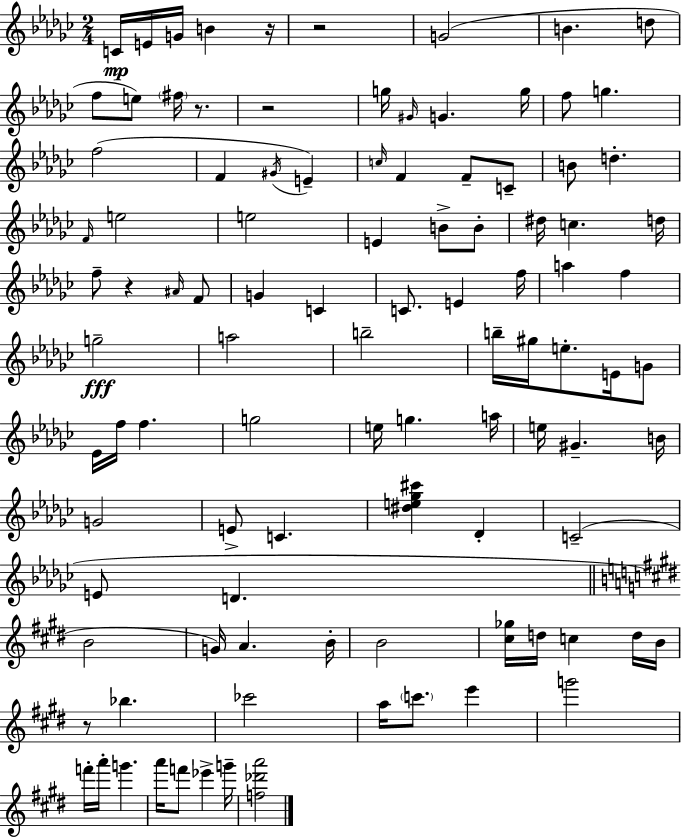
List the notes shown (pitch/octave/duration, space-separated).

C4/s E4/s G4/s B4/q R/s R/h G4/h B4/q. D5/e F5/e E5/e F#5/s R/e. R/h G5/s {G#4/s} G4/q. G5/s F5/e G5/q. F5/h F4/q {G#4/s} E4/q {C5/s} F4/q F4/e C4/e B4/e D5/q. {F4/s} E5/h E5/h E4/q B4/e B4/e D#5/s C5/q. D5/s F5/e R/q {A#4/s} F4/e G4/q C4/q C4/e. E4/q F5/s A5/q F5/q G5/h A5/h B5/h B5/s G#5/s E5/e. E4/s G4/e Eb4/s F5/s F5/q. G5/h E5/s G5/q. A5/s E5/s G#4/q. B4/s G4/h E4/e C4/q. [D#5,E5,Gb5,C#6]/q Db4/q C4/h E4/e D4/q. B4/h G4/s A4/q. B4/s B4/h [C#5,Gb5]/s D5/s C5/q D5/s B4/s R/e Bb5/q. Cb6/h A5/s C6/e. E6/q G6/h F6/s A6/s G6/q. A6/s F6/e Eb6/q G6/s [F5,Db6,A6]/h